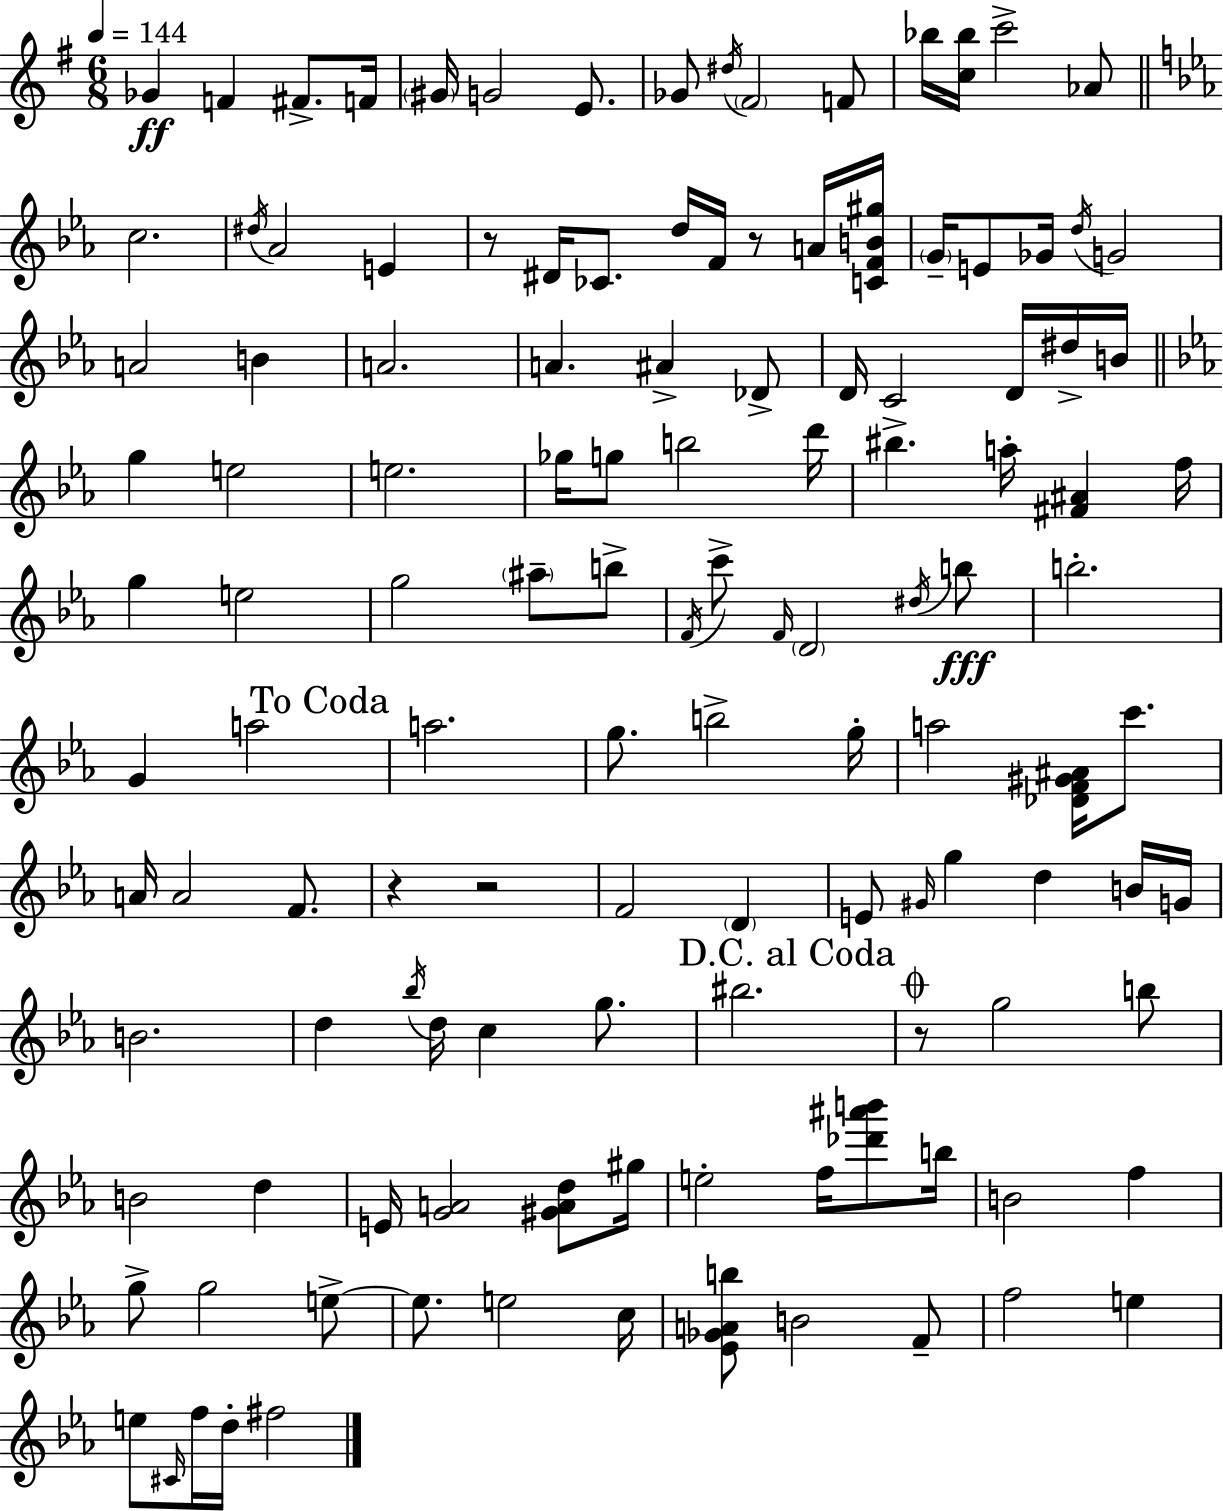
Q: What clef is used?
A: treble